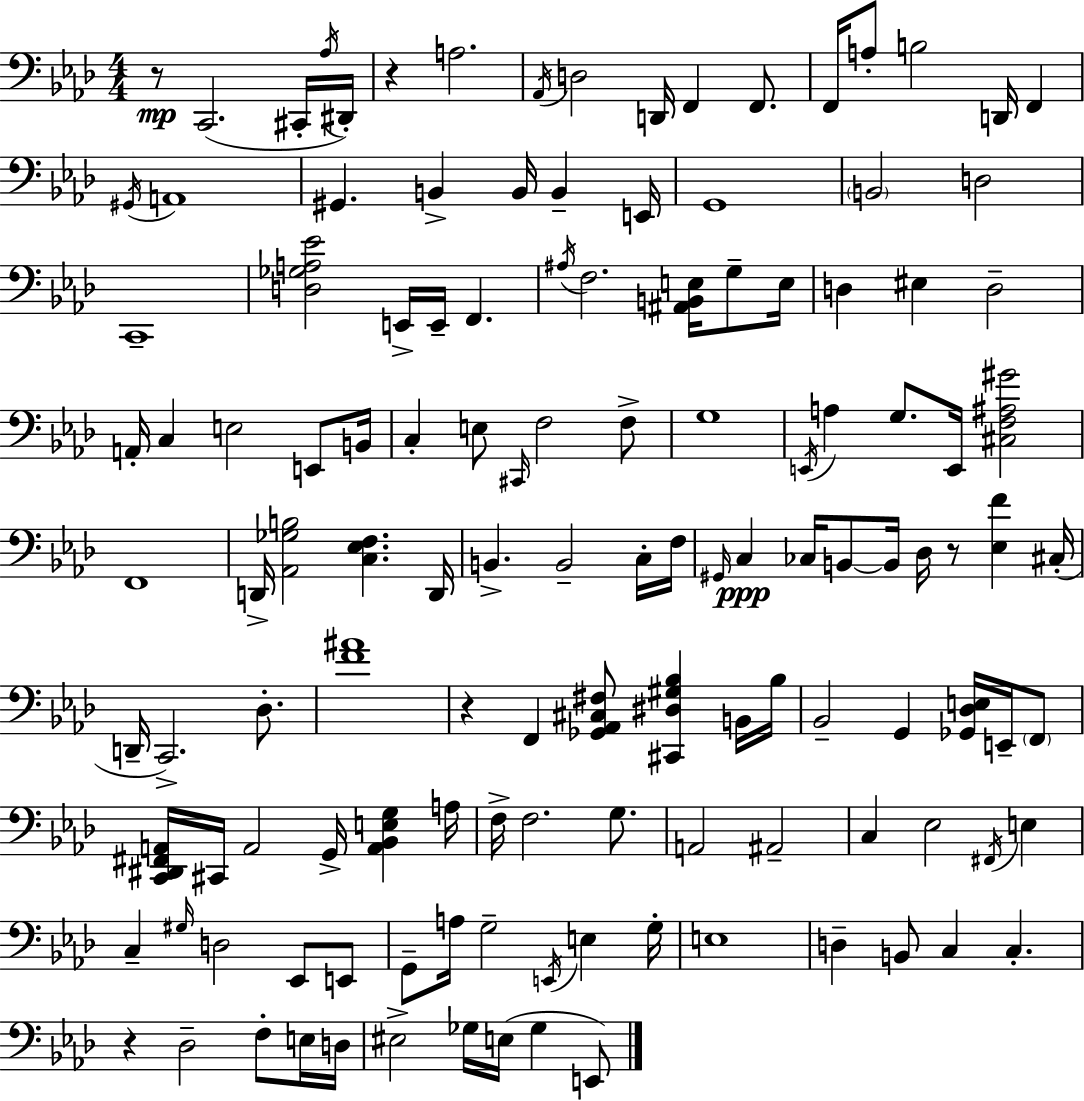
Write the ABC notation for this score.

X:1
T:
M:4/4
L:1/8
K:Ab clef=bass
!mp!z (C,,6 .^C,,/2 {/A,/2} .^D,,/2) | z2 =A,6 | {/A,,/2} =D,4 =D,,/2 F,,2 F,,3/2 | F,,/2 .=A, =B,4 =D,,/2 F,,2 |
{/^G,,/2} =A,,8 | ^G,,3 !accent!=B,,2 =B,,/2 !tenuto!=B,,2 =E,,/2 | G,,8 | =B,,4 =D,4 |
!tenuto!C,,8 | [=D,_G,=A,E]4 !accent!=E,,/2 !tenuto!=E,,/2 F,,3 | {/^A,/2} F,6 [^A,,=B,,=E,]/2 !tenuto!G, =E,/2 | =D,2 ^E,2 !tenuto!=D,4 |
.=A,,/2 C,2 =E,4 =E,, =B,,/2 | .C,2 =E, {^C,,/2} F,4 !accent!F, | G,8 | {/=E,,/2} =A,2 G,3/2 =E,,/2 [^C,F,^A,^G]4 |
F,,8 | !accent!=D,,/2 [A,,_G,=B,]4 [C,E,F,]3 =D,,/2 | !accent!=B,,3 !tenuto!=B,,4 .C,/2 F,/2 | {^G,,/2} !ppp!C,2 _C,/2 =B,,- =B,,/2 D,/2 z [E,F]2 (.^C,/2 |
!tenuto!=D,,/2 !accent!C,,6) ._D,3/2 | [F^A]8 | z2 F,,2 [_G,,A,,^C,^F,] [^C,,^D,^G,B,]2 =B,,/2 _B,/2 | !tenuto!B,,4 G,,2 [_G,,D,=E,]/2 !tenuto!=E,,/2 F,, |
[C,,^D,,^F,,=A,,]/2 ^C,,/2 =A,,4 !accent!G,,/2 [=A,,B,,=E,G,]2 =A,/2 | !accent!F,/2 F,6 G,3/2 | =A,,4 !tenuto!^A,,4 | C,2 E,4 {/^F,,/2} =E,2 |
!tenuto!C,2 {^G,/2} =D,4 E,, =E,, | !tenuto!G,, =A,/2 !tenuto!G,4 {/=E,,/2} =E,2 .G,/2 | =E,8 | !tenuto!=D,2 =B,, C,2 .C,3 |
z2 !tenuto!D,4 .F, =E,/2 =D,/2 | !accent!^E,4 _G,/2 (=E,/2 _G,2 =E,,) |]